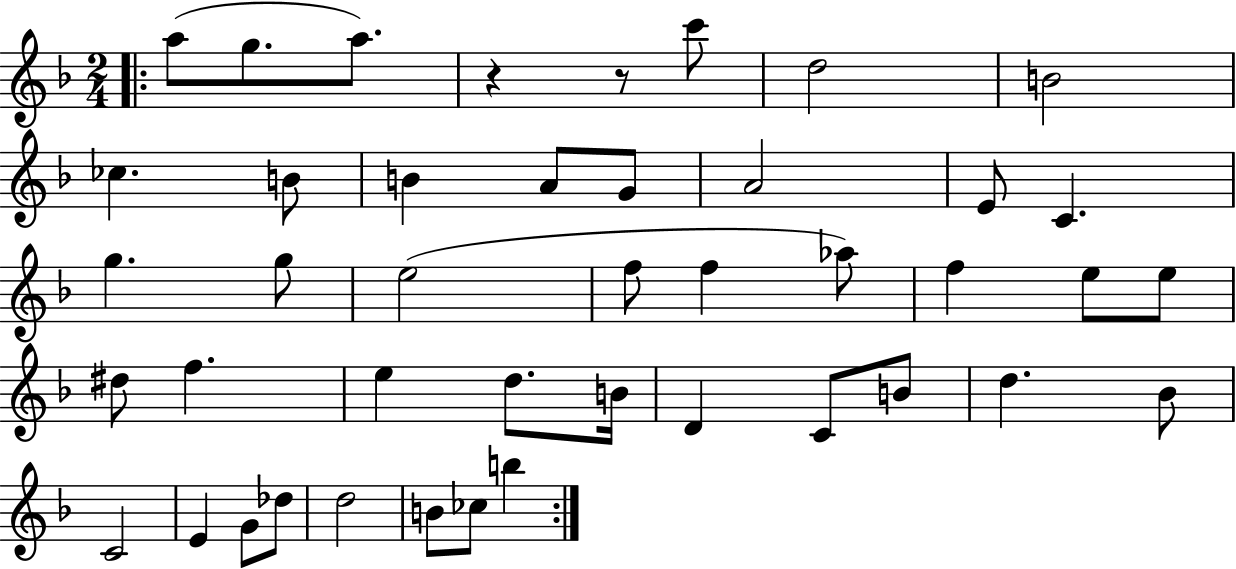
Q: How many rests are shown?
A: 2